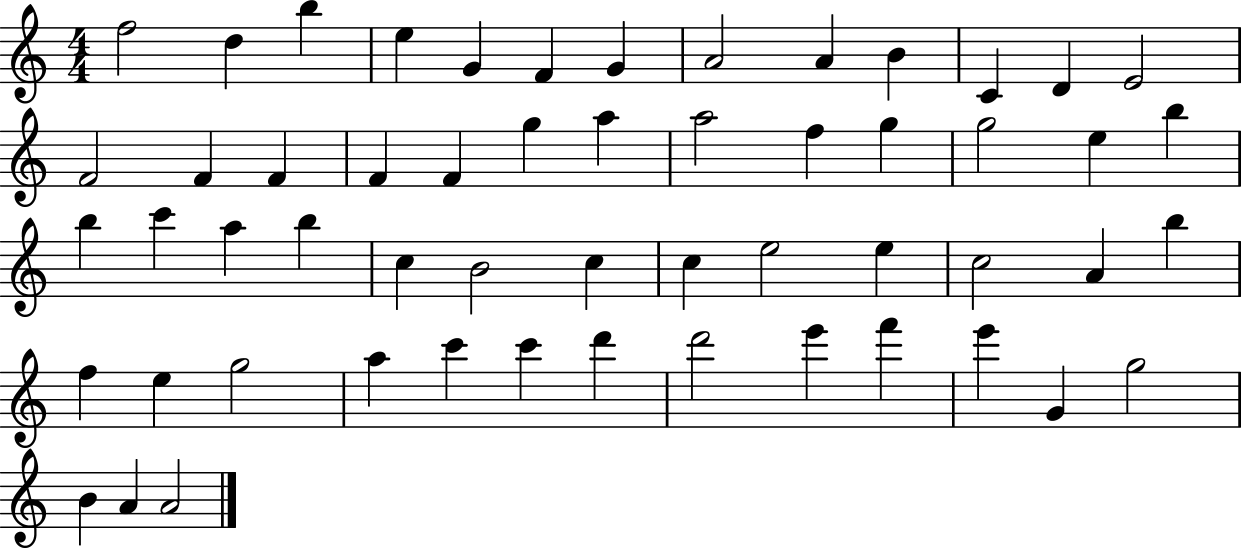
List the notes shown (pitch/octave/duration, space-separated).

F5/h D5/q B5/q E5/q G4/q F4/q G4/q A4/h A4/q B4/q C4/q D4/q E4/h F4/h F4/q F4/q F4/q F4/q G5/q A5/q A5/h F5/q G5/q G5/h E5/q B5/q B5/q C6/q A5/q B5/q C5/q B4/h C5/q C5/q E5/h E5/q C5/h A4/q B5/q F5/q E5/q G5/h A5/q C6/q C6/q D6/q D6/h E6/q F6/q E6/q G4/q G5/h B4/q A4/q A4/h